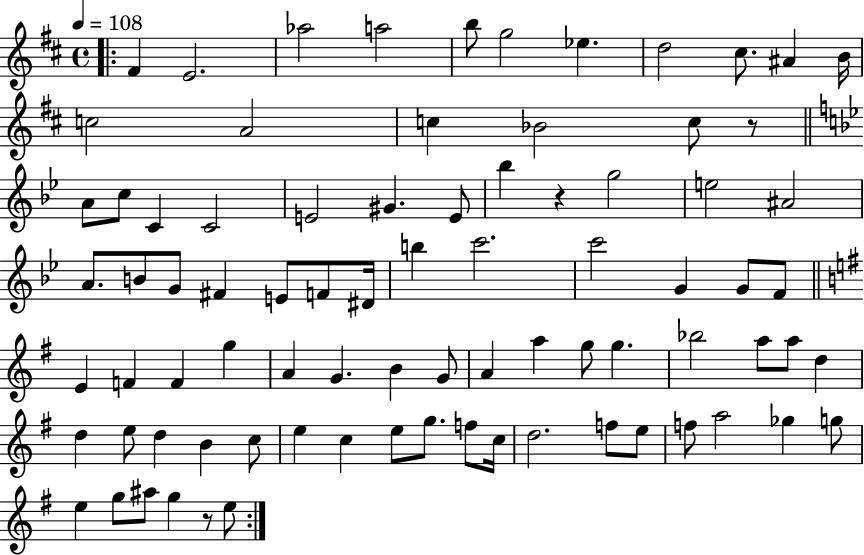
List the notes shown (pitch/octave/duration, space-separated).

F#4/q E4/h. Ab5/h A5/h B5/e G5/h Eb5/q. D5/h C#5/e. A#4/q B4/s C5/h A4/h C5/q Bb4/h C5/e R/e A4/e C5/e C4/q C4/h E4/h G#4/q. E4/e Bb5/q R/q G5/h E5/h A#4/h A4/e. B4/e G4/e F#4/q E4/e F4/e D#4/s B5/q C6/h. C6/h G4/q G4/e F4/e E4/q F4/q F4/q G5/q A4/q G4/q. B4/q G4/e A4/q A5/q G5/e G5/q. Bb5/h A5/e A5/e D5/q D5/q E5/e D5/q B4/q C5/e E5/q C5/q E5/e G5/e. F5/e C5/s D5/h. F5/e E5/e F5/e A5/h Gb5/q G5/e E5/q G5/e A#5/e G5/q R/e E5/e